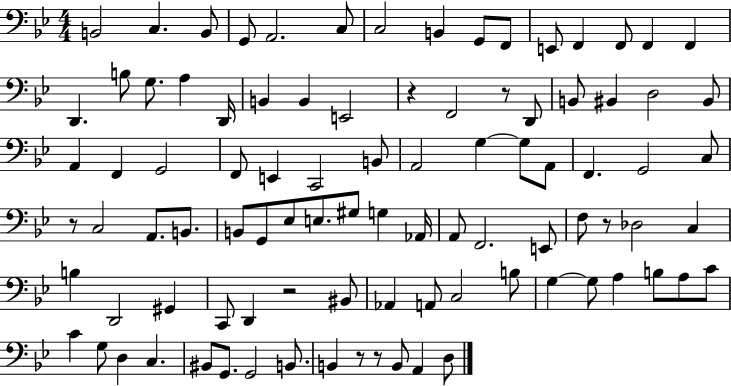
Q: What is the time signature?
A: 4/4